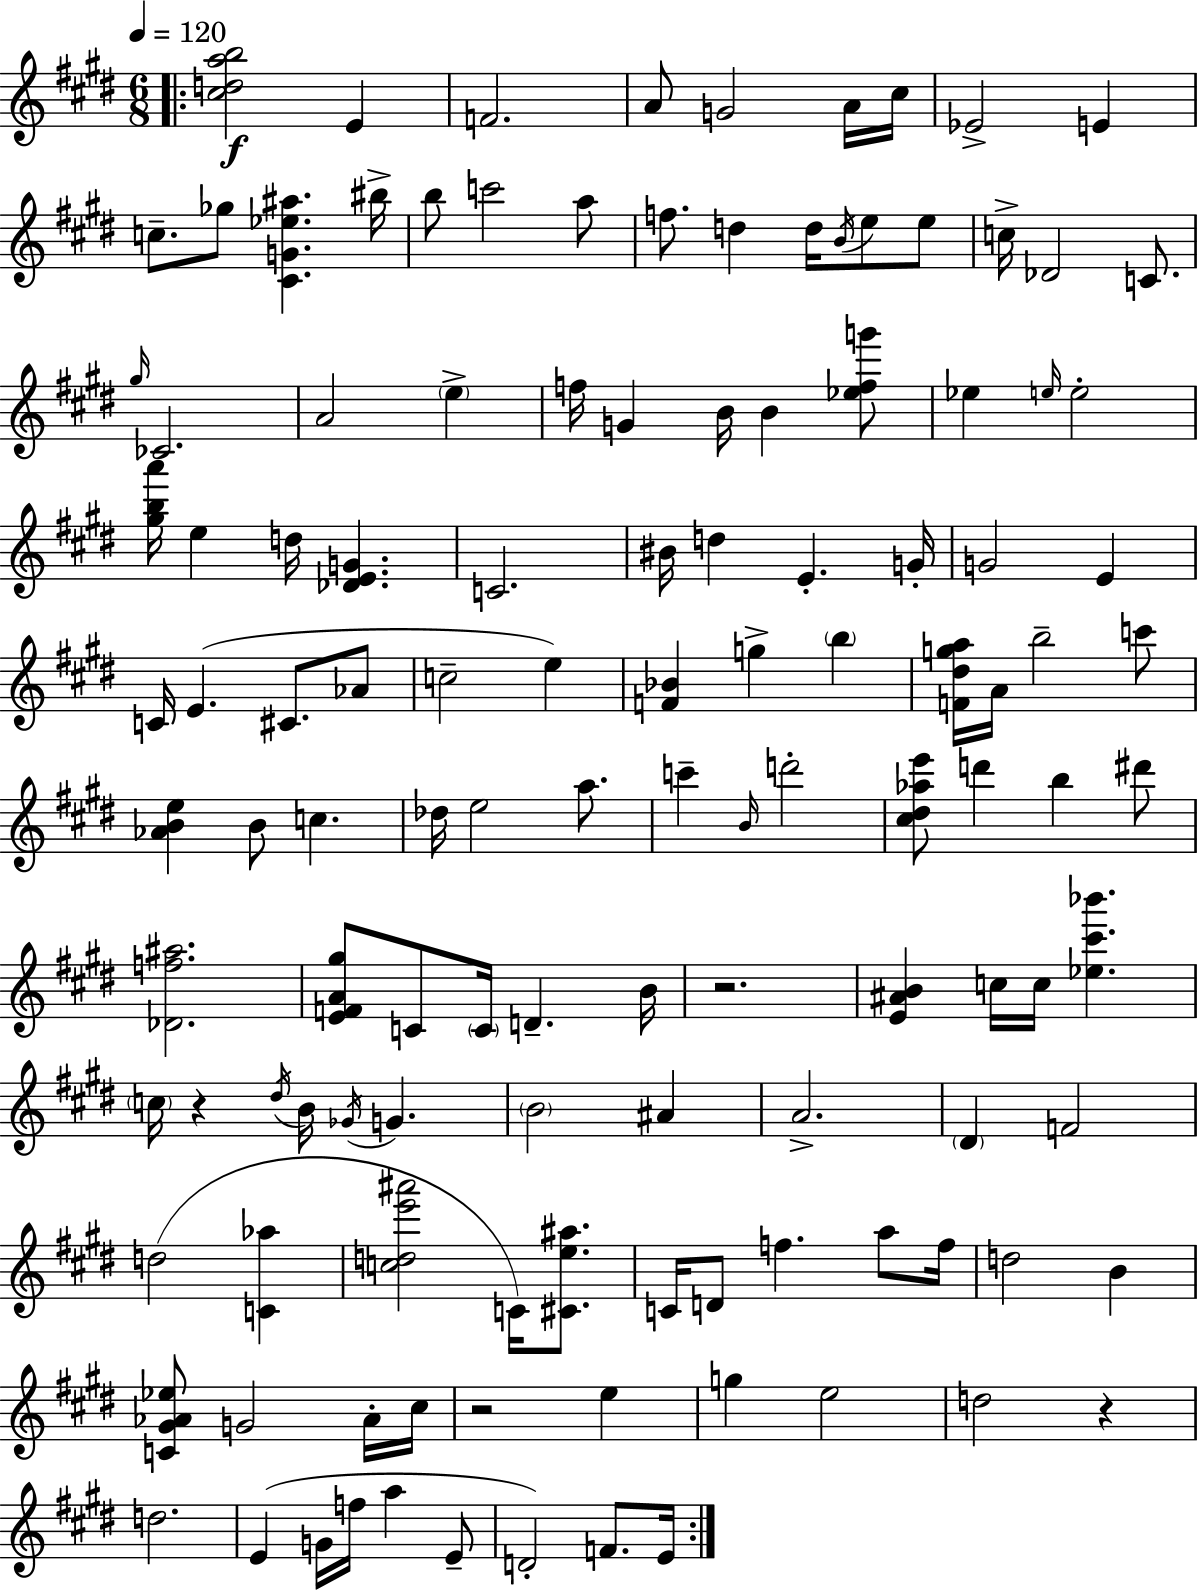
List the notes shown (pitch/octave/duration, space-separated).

[C#5,D5,A5,B5]/h E4/q F4/h. A4/e G4/h A4/s C#5/s Eb4/h E4/q C5/e. Gb5/e [C#4,G4,Eb5,A#5]/q. B#5/s B5/e C6/h A5/e F5/e. D5/q D5/s {B4/s} E5/e E5/e C5/s Db4/h C4/e. {G#5/s} Cb4/h. A4/h E5/q F5/s G4/q B4/s B4/q [Eb5,F5,G6]/e Eb5/q {E5/s} E5/h [G#5,B5,A6]/s E5/q D5/s [Db4,E4,G4]/q. C4/h. B#4/s D5/q E4/q. G4/s G4/h E4/q C4/s E4/q. C#4/e. Ab4/e C5/h E5/q [F4,Bb4]/q G5/q B5/q [F4,D#5,G5,A5]/s A4/s B5/h C6/e [Ab4,B4,E5]/q B4/e C5/q. Db5/s E5/h A5/e. C6/q {B4/s} D6/h [C#5,D#5,Ab5,E6]/e D6/q B5/q D#6/e [Db4,F5,A#5]/h. [E4,F4,A4,G#5]/e C4/e C4/s D4/q. B4/s R/h. [E4,A#4,B4]/q C5/s C5/s [Eb5,C#6,Bb6]/q. C5/s R/q {D#5/s} B4/s {Gb4/s} G4/q. B4/h A#4/q A4/h. D#4/q F4/h D5/h [C4,Ab5]/q [C5,D5,E6,A#6]/h C4/s [C#4,E5,A#5]/e. C4/s D4/e F5/q. A5/e F5/s D5/h B4/q [C4,G#4,Ab4,Eb5]/e G4/h Ab4/s C#5/s R/h E5/q G5/q E5/h D5/h R/q D5/h. E4/q G4/s F5/s A5/q E4/e D4/h F4/e. E4/s